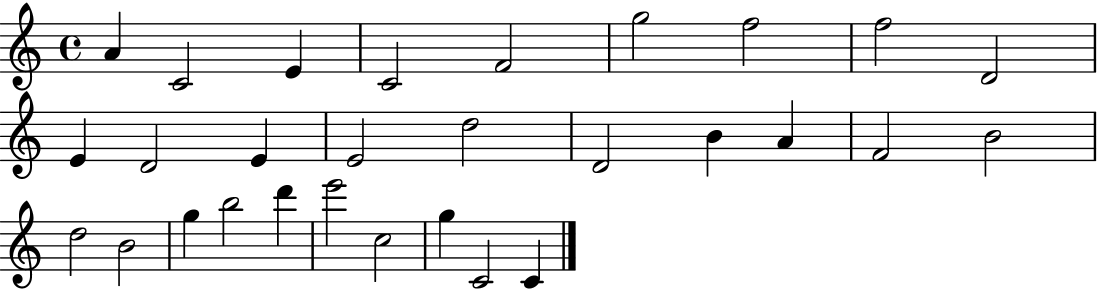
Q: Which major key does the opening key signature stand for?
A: C major